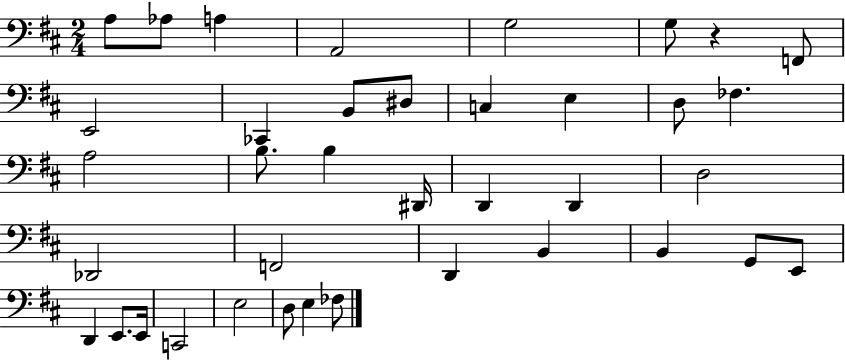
X:1
T:
M:2/4
L:1/8
K:D clef=bass
A, _A, =A,2 | A,,4 | G,4 | G, z2 =F,, |
E,,4 | _C,,2 B,, ^D, | =C,2 E,2 | D, _F,3 |
A,4 | B,3/2 B,2 ^D,,/2 | D,,2 D,,2 | D,4 |
_D,,4 | =F,,4 | D,,2 B,,2 | B,,2 G,, E,, |
D,,2 E,,3/2 E,,/2 | =C,,4 | E,4 | D, E,2 _F, |]